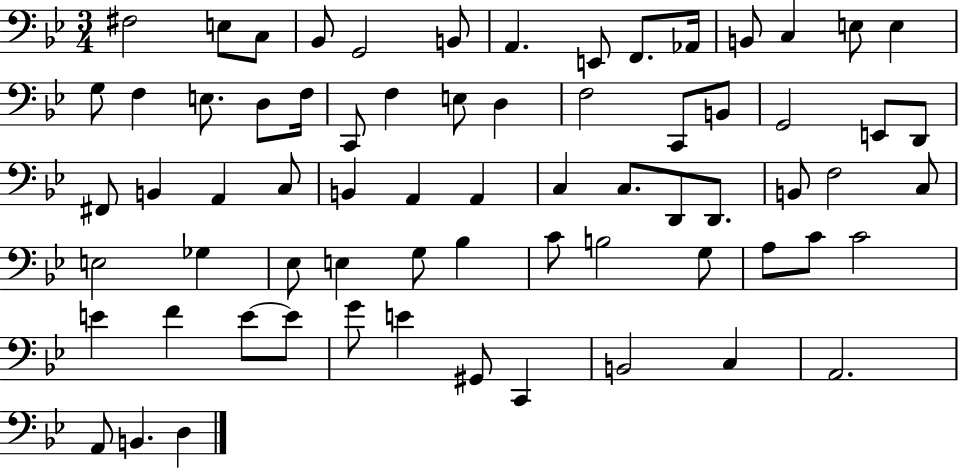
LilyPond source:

{
  \clef bass
  \numericTimeSignature
  \time 3/4
  \key bes \major
  fis2 e8 c8 | bes,8 g,2 b,8 | a,4. e,8 f,8. aes,16 | b,8 c4 e8 e4 | \break g8 f4 e8. d8 f16 | c,8 f4 e8 d4 | f2 c,8 b,8 | g,2 e,8 d,8 | \break fis,8 b,4 a,4 c8 | b,4 a,4 a,4 | c4 c8. d,8 d,8. | b,8 f2 c8 | \break e2 ges4 | ees8 e4 g8 bes4 | c'8 b2 g8 | a8 c'8 c'2 | \break e'4 f'4 e'8~ e'8 | g'8 e'4 gis,8 c,4 | b,2 c4 | a,2. | \break a,8 b,4. d4 | \bar "|."
}